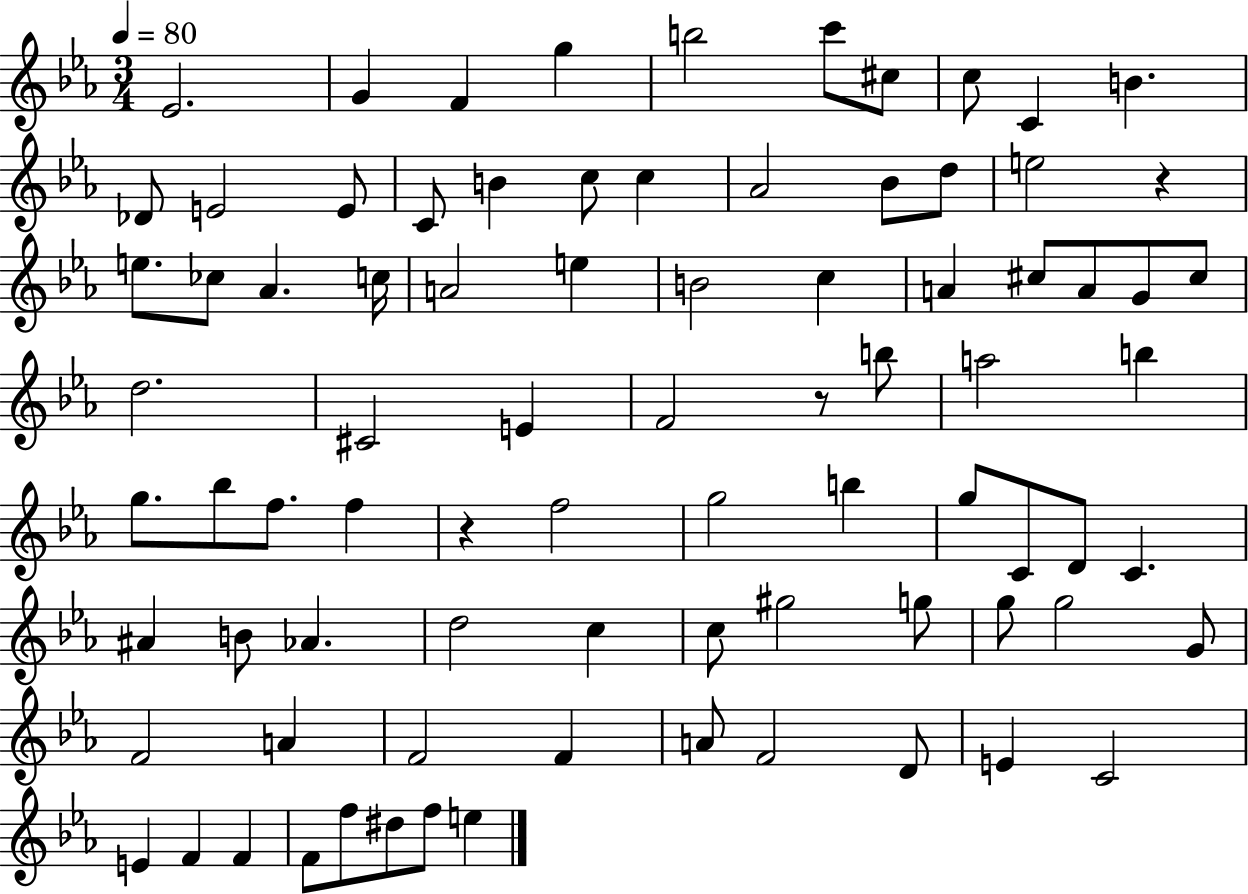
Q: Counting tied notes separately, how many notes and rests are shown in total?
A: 83